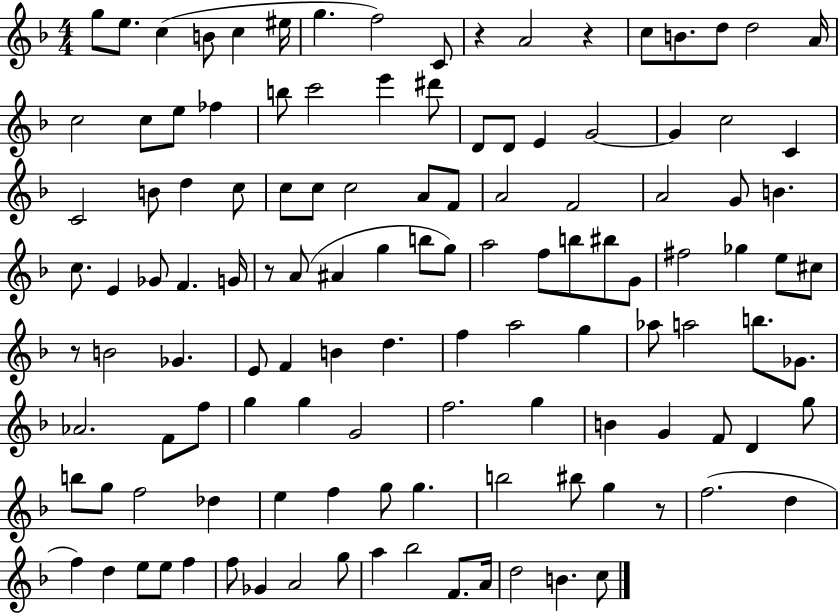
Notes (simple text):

G5/e E5/e. C5/q B4/e C5/q E#5/s G5/q. F5/h C4/e R/q A4/h R/q C5/e B4/e. D5/e D5/h A4/s C5/h C5/e E5/e Fb5/q B5/e C6/h E6/q D#6/e D4/e D4/e E4/q G4/h G4/q C5/h C4/q C4/h B4/e D5/q C5/e C5/e C5/e C5/h A4/e F4/e A4/h F4/h A4/h G4/e B4/q. C5/e. E4/q Gb4/e F4/q. G4/s R/e A4/e A#4/q G5/q B5/e G5/e A5/h F5/e B5/e B#5/e G4/e F#5/h Gb5/q E5/e C#5/e R/e B4/h Gb4/q. E4/e F4/q B4/q D5/q. F5/q A5/h G5/q Ab5/e A5/h B5/e. Gb4/e. Ab4/h. F4/e F5/e G5/q G5/q G4/h F5/h. G5/q B4/q G4/q F4/e D4/q G5/e B5/e G5/e F5/h Db5/q E5/q F5/q G5/e G5/q. B5/h B#5/e G5/q R/e F5/h. D5/q F5/q D5/q E5/e E5/e F5/q F5/e Gb4/q A4/h G5/e A5/q Bb5/h F4/e. A4/s D5/h B4/q. C5/e